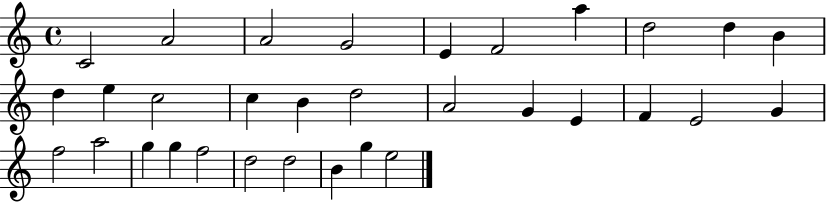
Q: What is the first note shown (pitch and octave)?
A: C4